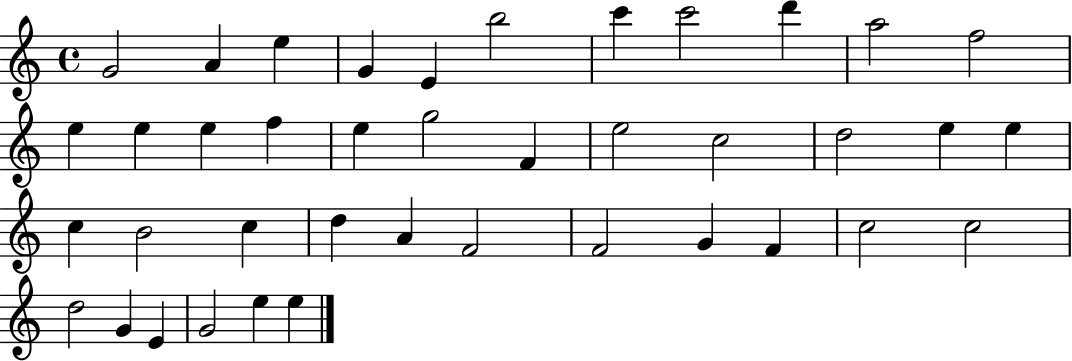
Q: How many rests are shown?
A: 0